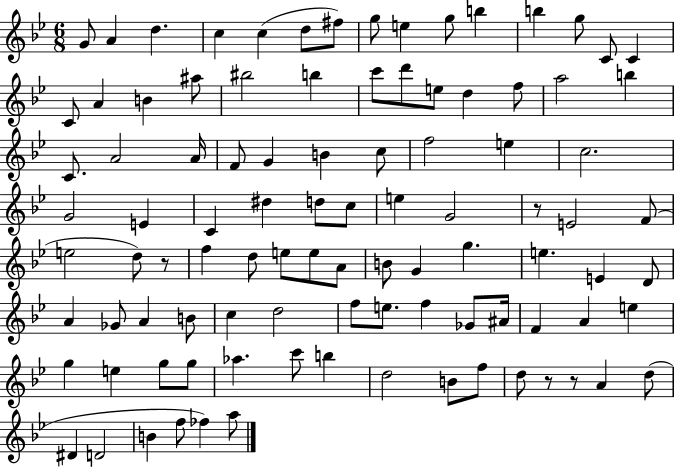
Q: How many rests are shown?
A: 4